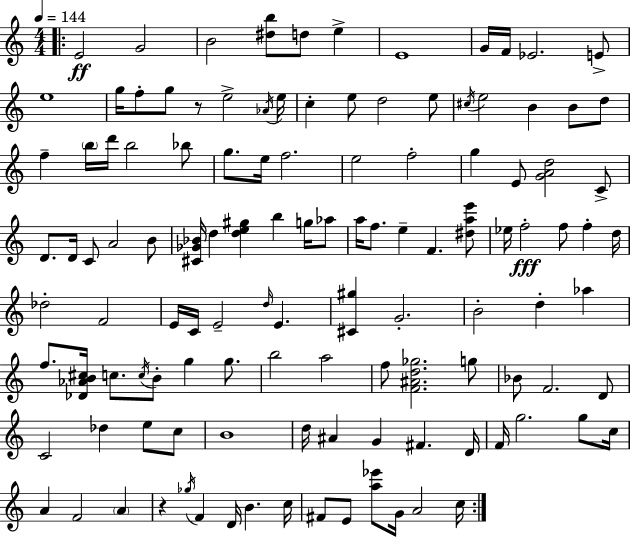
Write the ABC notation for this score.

X:1
T:
M:4/4
L:1/8
Q:1/4=144
K:Am
|: !ff!E4 G4 | B4 [^db] =d !accent!e2 | E8 | G/2 F/2 _E6 !accent!=E |
e8 | g/2 .f g z !accent!e4 {/_A/2} e/2 | .c2 e d4 e | {/^c/2} e4 B2 B d |
!tenuto!f2 b/2 d'/2 b4 _b | g3/2 e/2 f6 | e4 .f4 | g2 E [GAd]4 !accent!C |
D3/2 D/2 C A4 B | [^C_G_B]/2 d2 [de^g]2 =b2 =g/2 _a | a/2 f3/2 !tenuto!e2 F3 [^dae'] | _e/2 !fff!.f4 f .f2 d/2 |
._d4 F4 | E/2 C/2 !tenuto!E4 {d/2} E3 | [^C^g]2 .=G6 | .B4 .d2 _a2 |
f3/2 [_D_AB^c]/2 =c3/2 {/=c/2} .B g2 g3/2 | b4 a4 | f [F^Ad_g]6 =g | _B F6 D |
C4 _d2 e c | B8 | d/2 ^A2 G2 ^F3 D/2 | F/2 g6 g c/2 |
A2 F4 A2 | z2 {/_g/2} F2 D/2 B3 c/2 | ^F E [a_e'] G/2 A4 c/2 :|